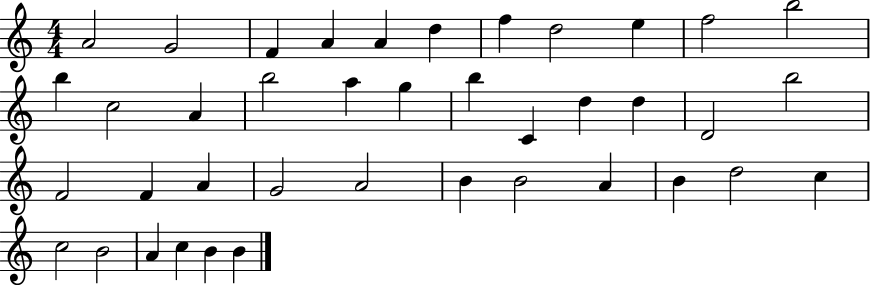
{
  \clef treble
  \numericTimeSignature
  \time 4/4
  \key c \major
  a'2 g'2 | f'4 a'4 a'4 d''4 | f''4 d''2 e''4 | f''2 b''2 | \break b''4 c''2 a'4 | b''2 a''4 g''4 | b''4 c'4 d''4 d''4 | d'2 b''2 | \break f'2 f'4 a'4 | g'2 a'2 | b'4 b'2 a'4 | b'4 d''2 c''4 | \break c''2 b'2 | a'4 c''4 b'4 b'4 | \bar "|."
}